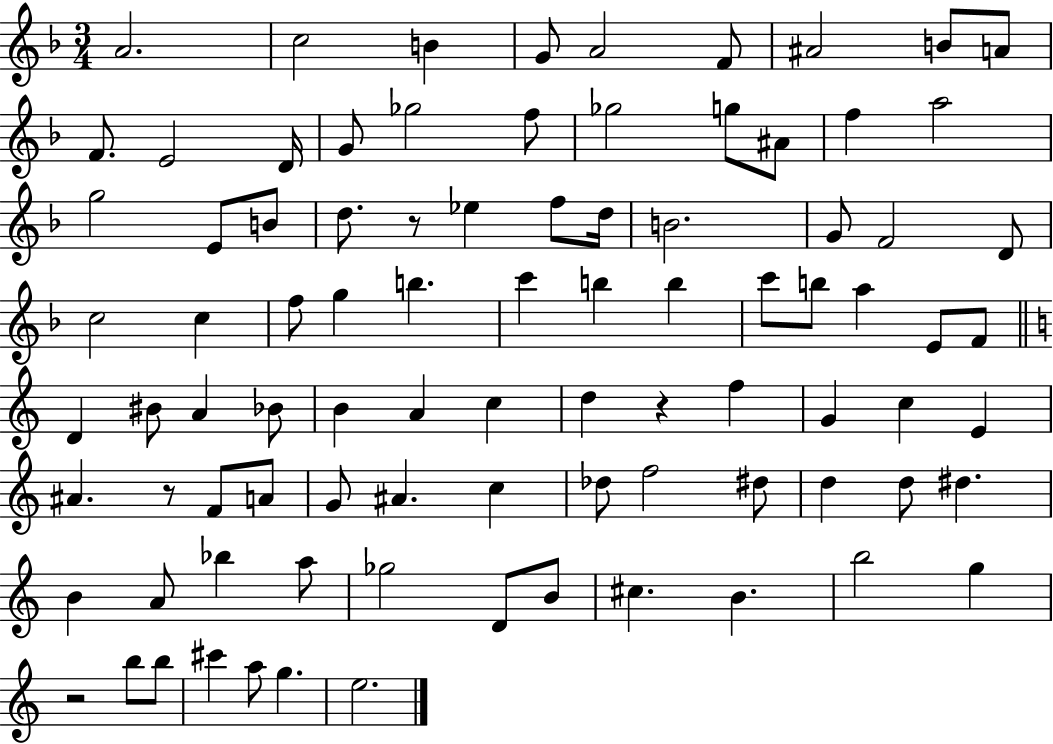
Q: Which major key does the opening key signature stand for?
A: F major